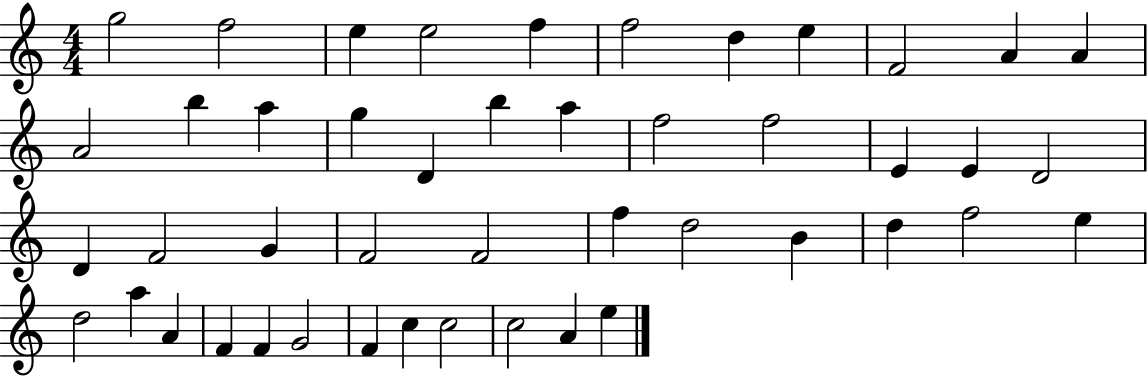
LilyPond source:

{
  \clef treble
  \numericTimeSignature
  \time 4/4
  \key c \major
  g''2 f''2 | e''4 e''2 f''4 | f''2 d''4 e''4 | f'2 a'4 a'4 | \break a'2 b''4 a''4 | g''4 d'4 b''4 a''4 | f''2 f''2 | e'4 e'4 d'2 | \break d'4 f'2 g'4 | f'2 f'2 | f''4 d''2 b'4 | d''4 f''2 e''4 | \break d''2 a''4 a'4 | f'4 f'4 g'2 | f'4 c''4 c''2 | c''2 a'4 e''4 | \break \bar "|."
}